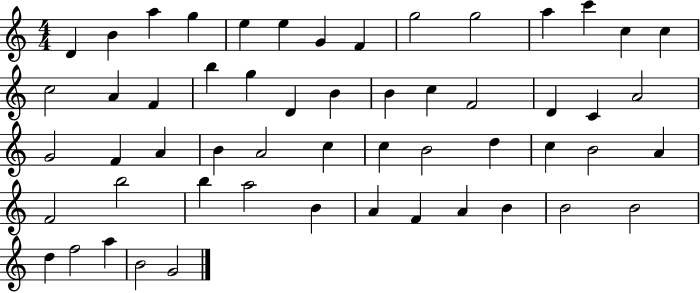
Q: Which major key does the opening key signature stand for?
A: C major